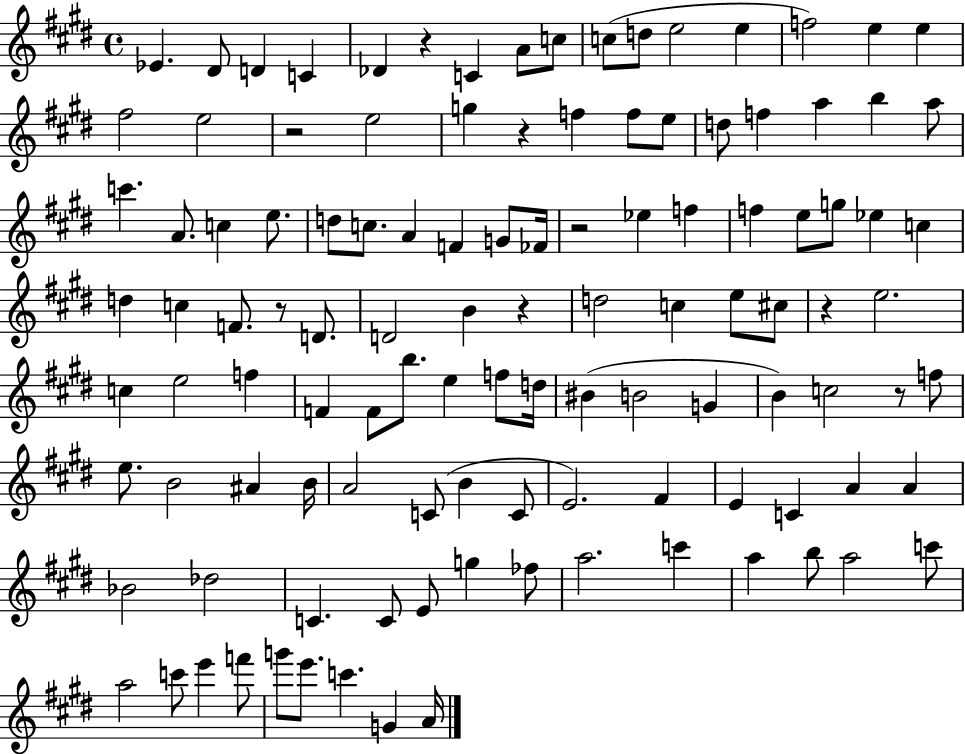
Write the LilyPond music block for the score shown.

{
  \clef treble
  \time 4/4
  \defaultTimeSignature
  \key e \major
  ees'4. dis'8 d'4 c'4 | des'4 r4 c'4 a'8 c''8 | c''8( d''8 e''2 e''4 | f''2) e''4 e''4 | \break fis''2 e''2 | r2 e''2 | g''4 r4 f''4 f''8 e''8 | d''8 f''4 a''4 b''4 a''8 | \break c'''4. a'8. c''4 e''8. | d''8 c''8. a'4 f'4 g'8 fes'16 | r2 ees''4 f''4 | f''4 e''8 g''8 ees''4 c''4 | \break d''4 c''4 f'8. r8 d'8. | d'2 b'4 r4 | d''2 c''4 e''8 cis''8 | r4 e''2. | \break c''4 e''2 f''4 | f'4 f'8 b''8. e''4 f''8 d''16 | bis'4( b'2 g'4 | b'4) c''2 r8 f''8 | \break e''8. b'2 ais'4 b'16 | a'2 c'8( b'4 c'8 | e'2.) fis'4 | e'4 c'4 a'4 a'4 | \break bes'2 des''2 | c'4. c'8 e'8 g''4 fes''8 | a''2. c'''4 | a''4 b''8 a''2 c'''8 | \break a''2 c'''8 e'''4 f'''8 | g'''8 e'''8. c'''4. g'4 a'16 | \bar "|."
}